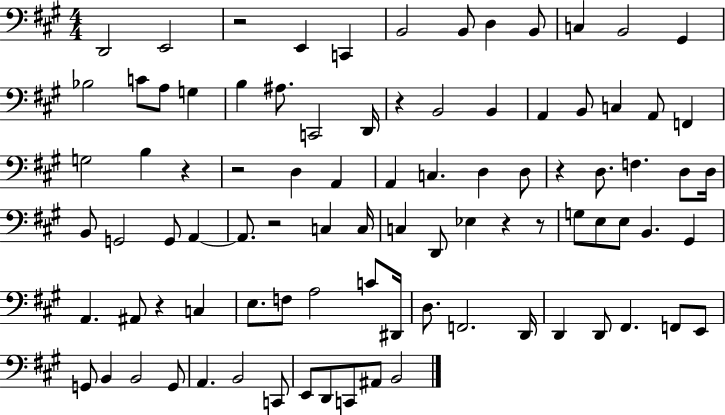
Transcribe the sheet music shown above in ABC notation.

X:1
T:
M:4/4
L:1/8
K:A clef=bass
D,,4 E,,4 | z4 E,,2 =C,,2 | B,,4 B,, D,2 B,, | =C,2 B,,4 G,,2 |
_B,4 =C A, =G,2 | B,2 ^A,3/2 =C,,4 D,,/2 | z2 B,,4 B,,2 | A,,2 B,, =C,2 A,, =F,,2 |
=G,4 B,2 z2 | z4 D,2 A,,2 | A,,2 =C,3 D,2 D, | z2 D,3/2 =F,3 D, D,/2 |
B,, =G,,4 =G,, A,,2- | A,,3/2 z4 =C,2 =C,/2 | =C,2 D,, _E,2 z2 z | =G, E, E, B,,3 ^G,,2 |
A,,3 ^A,, z2 =C,2 | E,3/2 =F, A,4 =C ^D,,/2 | D,3/2 =F,,6 D,,/2 | D,,2 D,, F,,3 =F,, E,, |
=G,, B,,2 B,,4 =G,, | A,,3 B,,4 =C,, | E,, D,, =C,, ^A,, B,,4 |]